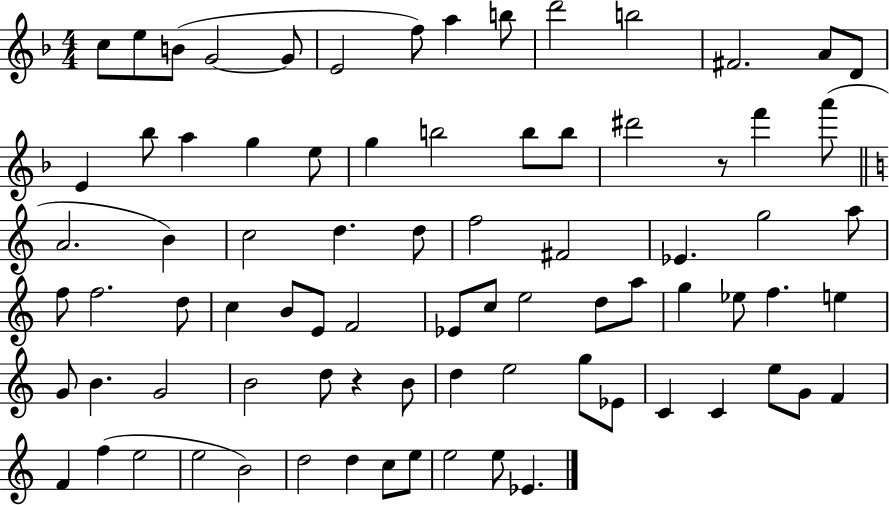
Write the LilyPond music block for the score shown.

{
  \clef treble
  \numericTimeSignature
  \time 4/4
  \key f \major
  c''8 e''8 b'8( g'2~ g'8 | e'2 f''8) a''4 b''8 | d'''2 b''2 | fis'2. a'8 d'8 | \break e'4 bes''8 a''4 g''4 e''8 | g''4 b''2 b''8 b''8 | dis'''2 r8 f'''4 a'''8( | \bar "||" \break \key c \major a'2. b'4) | c''2 d''4. d''8 | f''2 fis'2 | ees'4. g''2 a''8 | \break f''8 f''2. d''8 | c''4 b'8 e'8 f'2 | ees'8 c''8 e''2 d''8 a''8 | g''4 ees''8 f''4. e''4 | \break g'8 b'4. g'2 | b'2 d''8 r4 b'8 | d''4 e''2 g''8 ees'8 | c'4 c'4 e''8 g'8 f'4 | \break f'4 f''4( e''2 | e''2 b'2) | d''2 d''4 c''8 e''8 | e''2 e''8 ees'4. | \break \bar "|."
}